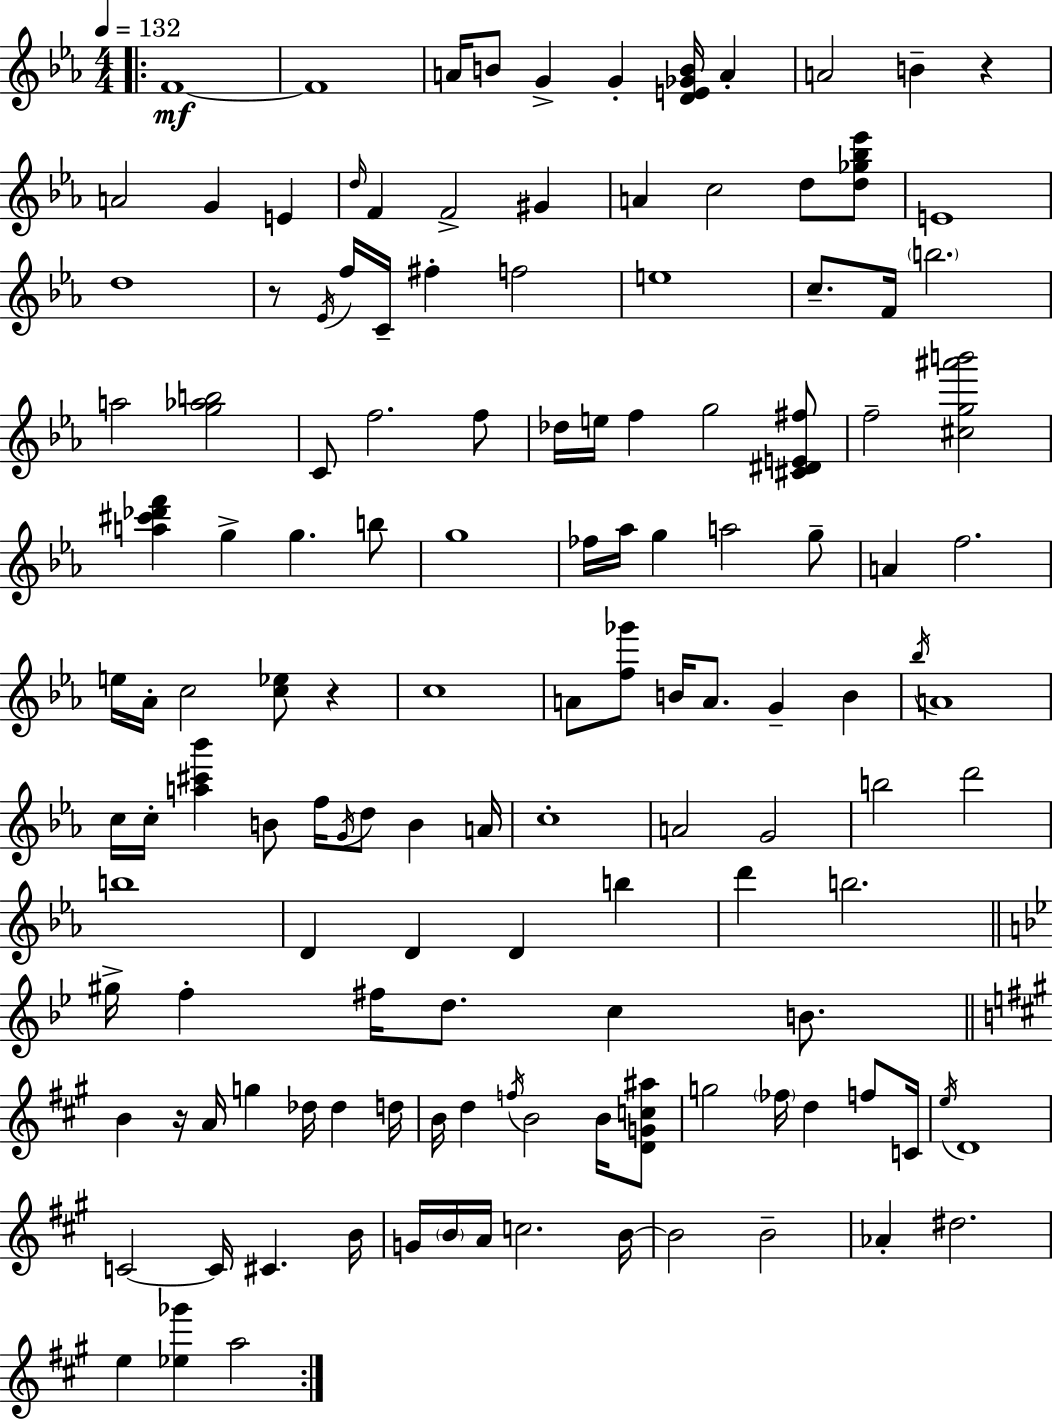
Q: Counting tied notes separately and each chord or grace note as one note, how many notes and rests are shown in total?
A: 135